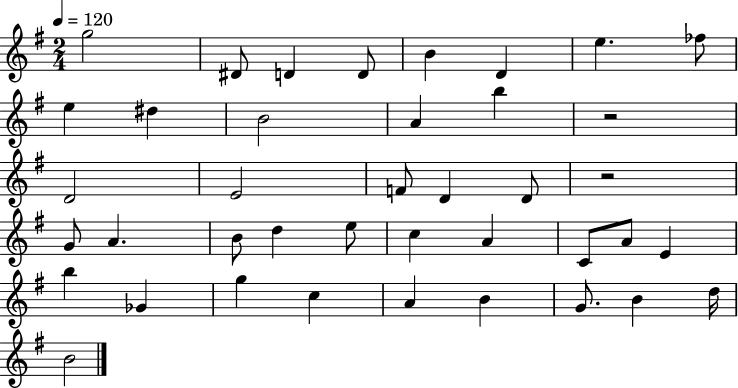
G5/h D#4/e D4/q D4/e B4/q D4/q E5/q. Fb5/e E5/q D#5/q B4/h A4/q B5/q R/h D4/h E4/h F4/e D4/q D4/e R/h G4/e A4/q. B4/e D5/q E5/e C5/q A4/q C4/e A4/e E4/q B5/q Gb4/q G5/q C5/q A4/q B4/q G4/e. B4/q D5/s B4/h